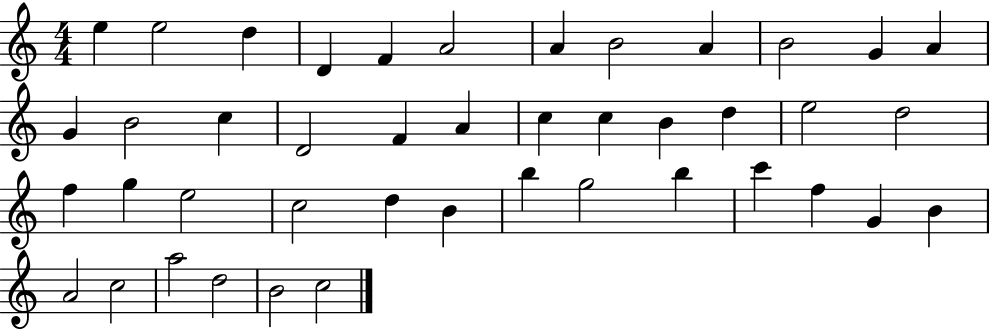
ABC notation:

X:1
T:
M:4/4
L:1/8
K:C
e2 e4 d2 | D2 F2 A4 | A2 B4 A2 | B4 G2 A2 |
G2 B4 c2 | D4 F2 A2 | c2 c2 B2 d2 | e4 d4 |
f2 g2 e4 | c4 d2 B2 | b2 g4 b2 | c'2 f2 G2 B2 |
A4 c4 | a4 d4 | B4 c4 |]